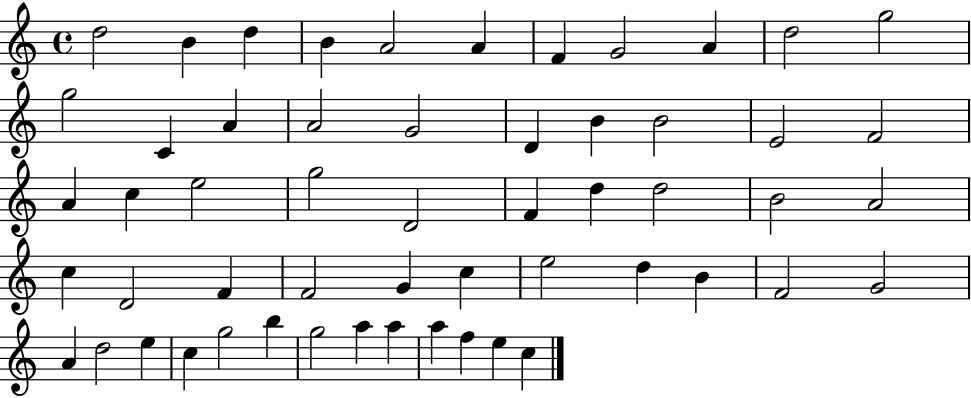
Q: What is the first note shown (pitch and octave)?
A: D5